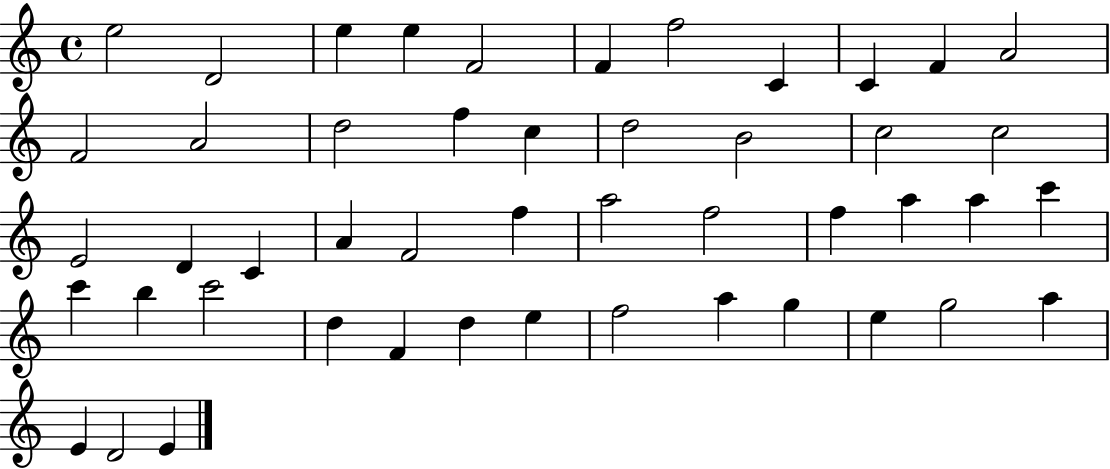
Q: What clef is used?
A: treble